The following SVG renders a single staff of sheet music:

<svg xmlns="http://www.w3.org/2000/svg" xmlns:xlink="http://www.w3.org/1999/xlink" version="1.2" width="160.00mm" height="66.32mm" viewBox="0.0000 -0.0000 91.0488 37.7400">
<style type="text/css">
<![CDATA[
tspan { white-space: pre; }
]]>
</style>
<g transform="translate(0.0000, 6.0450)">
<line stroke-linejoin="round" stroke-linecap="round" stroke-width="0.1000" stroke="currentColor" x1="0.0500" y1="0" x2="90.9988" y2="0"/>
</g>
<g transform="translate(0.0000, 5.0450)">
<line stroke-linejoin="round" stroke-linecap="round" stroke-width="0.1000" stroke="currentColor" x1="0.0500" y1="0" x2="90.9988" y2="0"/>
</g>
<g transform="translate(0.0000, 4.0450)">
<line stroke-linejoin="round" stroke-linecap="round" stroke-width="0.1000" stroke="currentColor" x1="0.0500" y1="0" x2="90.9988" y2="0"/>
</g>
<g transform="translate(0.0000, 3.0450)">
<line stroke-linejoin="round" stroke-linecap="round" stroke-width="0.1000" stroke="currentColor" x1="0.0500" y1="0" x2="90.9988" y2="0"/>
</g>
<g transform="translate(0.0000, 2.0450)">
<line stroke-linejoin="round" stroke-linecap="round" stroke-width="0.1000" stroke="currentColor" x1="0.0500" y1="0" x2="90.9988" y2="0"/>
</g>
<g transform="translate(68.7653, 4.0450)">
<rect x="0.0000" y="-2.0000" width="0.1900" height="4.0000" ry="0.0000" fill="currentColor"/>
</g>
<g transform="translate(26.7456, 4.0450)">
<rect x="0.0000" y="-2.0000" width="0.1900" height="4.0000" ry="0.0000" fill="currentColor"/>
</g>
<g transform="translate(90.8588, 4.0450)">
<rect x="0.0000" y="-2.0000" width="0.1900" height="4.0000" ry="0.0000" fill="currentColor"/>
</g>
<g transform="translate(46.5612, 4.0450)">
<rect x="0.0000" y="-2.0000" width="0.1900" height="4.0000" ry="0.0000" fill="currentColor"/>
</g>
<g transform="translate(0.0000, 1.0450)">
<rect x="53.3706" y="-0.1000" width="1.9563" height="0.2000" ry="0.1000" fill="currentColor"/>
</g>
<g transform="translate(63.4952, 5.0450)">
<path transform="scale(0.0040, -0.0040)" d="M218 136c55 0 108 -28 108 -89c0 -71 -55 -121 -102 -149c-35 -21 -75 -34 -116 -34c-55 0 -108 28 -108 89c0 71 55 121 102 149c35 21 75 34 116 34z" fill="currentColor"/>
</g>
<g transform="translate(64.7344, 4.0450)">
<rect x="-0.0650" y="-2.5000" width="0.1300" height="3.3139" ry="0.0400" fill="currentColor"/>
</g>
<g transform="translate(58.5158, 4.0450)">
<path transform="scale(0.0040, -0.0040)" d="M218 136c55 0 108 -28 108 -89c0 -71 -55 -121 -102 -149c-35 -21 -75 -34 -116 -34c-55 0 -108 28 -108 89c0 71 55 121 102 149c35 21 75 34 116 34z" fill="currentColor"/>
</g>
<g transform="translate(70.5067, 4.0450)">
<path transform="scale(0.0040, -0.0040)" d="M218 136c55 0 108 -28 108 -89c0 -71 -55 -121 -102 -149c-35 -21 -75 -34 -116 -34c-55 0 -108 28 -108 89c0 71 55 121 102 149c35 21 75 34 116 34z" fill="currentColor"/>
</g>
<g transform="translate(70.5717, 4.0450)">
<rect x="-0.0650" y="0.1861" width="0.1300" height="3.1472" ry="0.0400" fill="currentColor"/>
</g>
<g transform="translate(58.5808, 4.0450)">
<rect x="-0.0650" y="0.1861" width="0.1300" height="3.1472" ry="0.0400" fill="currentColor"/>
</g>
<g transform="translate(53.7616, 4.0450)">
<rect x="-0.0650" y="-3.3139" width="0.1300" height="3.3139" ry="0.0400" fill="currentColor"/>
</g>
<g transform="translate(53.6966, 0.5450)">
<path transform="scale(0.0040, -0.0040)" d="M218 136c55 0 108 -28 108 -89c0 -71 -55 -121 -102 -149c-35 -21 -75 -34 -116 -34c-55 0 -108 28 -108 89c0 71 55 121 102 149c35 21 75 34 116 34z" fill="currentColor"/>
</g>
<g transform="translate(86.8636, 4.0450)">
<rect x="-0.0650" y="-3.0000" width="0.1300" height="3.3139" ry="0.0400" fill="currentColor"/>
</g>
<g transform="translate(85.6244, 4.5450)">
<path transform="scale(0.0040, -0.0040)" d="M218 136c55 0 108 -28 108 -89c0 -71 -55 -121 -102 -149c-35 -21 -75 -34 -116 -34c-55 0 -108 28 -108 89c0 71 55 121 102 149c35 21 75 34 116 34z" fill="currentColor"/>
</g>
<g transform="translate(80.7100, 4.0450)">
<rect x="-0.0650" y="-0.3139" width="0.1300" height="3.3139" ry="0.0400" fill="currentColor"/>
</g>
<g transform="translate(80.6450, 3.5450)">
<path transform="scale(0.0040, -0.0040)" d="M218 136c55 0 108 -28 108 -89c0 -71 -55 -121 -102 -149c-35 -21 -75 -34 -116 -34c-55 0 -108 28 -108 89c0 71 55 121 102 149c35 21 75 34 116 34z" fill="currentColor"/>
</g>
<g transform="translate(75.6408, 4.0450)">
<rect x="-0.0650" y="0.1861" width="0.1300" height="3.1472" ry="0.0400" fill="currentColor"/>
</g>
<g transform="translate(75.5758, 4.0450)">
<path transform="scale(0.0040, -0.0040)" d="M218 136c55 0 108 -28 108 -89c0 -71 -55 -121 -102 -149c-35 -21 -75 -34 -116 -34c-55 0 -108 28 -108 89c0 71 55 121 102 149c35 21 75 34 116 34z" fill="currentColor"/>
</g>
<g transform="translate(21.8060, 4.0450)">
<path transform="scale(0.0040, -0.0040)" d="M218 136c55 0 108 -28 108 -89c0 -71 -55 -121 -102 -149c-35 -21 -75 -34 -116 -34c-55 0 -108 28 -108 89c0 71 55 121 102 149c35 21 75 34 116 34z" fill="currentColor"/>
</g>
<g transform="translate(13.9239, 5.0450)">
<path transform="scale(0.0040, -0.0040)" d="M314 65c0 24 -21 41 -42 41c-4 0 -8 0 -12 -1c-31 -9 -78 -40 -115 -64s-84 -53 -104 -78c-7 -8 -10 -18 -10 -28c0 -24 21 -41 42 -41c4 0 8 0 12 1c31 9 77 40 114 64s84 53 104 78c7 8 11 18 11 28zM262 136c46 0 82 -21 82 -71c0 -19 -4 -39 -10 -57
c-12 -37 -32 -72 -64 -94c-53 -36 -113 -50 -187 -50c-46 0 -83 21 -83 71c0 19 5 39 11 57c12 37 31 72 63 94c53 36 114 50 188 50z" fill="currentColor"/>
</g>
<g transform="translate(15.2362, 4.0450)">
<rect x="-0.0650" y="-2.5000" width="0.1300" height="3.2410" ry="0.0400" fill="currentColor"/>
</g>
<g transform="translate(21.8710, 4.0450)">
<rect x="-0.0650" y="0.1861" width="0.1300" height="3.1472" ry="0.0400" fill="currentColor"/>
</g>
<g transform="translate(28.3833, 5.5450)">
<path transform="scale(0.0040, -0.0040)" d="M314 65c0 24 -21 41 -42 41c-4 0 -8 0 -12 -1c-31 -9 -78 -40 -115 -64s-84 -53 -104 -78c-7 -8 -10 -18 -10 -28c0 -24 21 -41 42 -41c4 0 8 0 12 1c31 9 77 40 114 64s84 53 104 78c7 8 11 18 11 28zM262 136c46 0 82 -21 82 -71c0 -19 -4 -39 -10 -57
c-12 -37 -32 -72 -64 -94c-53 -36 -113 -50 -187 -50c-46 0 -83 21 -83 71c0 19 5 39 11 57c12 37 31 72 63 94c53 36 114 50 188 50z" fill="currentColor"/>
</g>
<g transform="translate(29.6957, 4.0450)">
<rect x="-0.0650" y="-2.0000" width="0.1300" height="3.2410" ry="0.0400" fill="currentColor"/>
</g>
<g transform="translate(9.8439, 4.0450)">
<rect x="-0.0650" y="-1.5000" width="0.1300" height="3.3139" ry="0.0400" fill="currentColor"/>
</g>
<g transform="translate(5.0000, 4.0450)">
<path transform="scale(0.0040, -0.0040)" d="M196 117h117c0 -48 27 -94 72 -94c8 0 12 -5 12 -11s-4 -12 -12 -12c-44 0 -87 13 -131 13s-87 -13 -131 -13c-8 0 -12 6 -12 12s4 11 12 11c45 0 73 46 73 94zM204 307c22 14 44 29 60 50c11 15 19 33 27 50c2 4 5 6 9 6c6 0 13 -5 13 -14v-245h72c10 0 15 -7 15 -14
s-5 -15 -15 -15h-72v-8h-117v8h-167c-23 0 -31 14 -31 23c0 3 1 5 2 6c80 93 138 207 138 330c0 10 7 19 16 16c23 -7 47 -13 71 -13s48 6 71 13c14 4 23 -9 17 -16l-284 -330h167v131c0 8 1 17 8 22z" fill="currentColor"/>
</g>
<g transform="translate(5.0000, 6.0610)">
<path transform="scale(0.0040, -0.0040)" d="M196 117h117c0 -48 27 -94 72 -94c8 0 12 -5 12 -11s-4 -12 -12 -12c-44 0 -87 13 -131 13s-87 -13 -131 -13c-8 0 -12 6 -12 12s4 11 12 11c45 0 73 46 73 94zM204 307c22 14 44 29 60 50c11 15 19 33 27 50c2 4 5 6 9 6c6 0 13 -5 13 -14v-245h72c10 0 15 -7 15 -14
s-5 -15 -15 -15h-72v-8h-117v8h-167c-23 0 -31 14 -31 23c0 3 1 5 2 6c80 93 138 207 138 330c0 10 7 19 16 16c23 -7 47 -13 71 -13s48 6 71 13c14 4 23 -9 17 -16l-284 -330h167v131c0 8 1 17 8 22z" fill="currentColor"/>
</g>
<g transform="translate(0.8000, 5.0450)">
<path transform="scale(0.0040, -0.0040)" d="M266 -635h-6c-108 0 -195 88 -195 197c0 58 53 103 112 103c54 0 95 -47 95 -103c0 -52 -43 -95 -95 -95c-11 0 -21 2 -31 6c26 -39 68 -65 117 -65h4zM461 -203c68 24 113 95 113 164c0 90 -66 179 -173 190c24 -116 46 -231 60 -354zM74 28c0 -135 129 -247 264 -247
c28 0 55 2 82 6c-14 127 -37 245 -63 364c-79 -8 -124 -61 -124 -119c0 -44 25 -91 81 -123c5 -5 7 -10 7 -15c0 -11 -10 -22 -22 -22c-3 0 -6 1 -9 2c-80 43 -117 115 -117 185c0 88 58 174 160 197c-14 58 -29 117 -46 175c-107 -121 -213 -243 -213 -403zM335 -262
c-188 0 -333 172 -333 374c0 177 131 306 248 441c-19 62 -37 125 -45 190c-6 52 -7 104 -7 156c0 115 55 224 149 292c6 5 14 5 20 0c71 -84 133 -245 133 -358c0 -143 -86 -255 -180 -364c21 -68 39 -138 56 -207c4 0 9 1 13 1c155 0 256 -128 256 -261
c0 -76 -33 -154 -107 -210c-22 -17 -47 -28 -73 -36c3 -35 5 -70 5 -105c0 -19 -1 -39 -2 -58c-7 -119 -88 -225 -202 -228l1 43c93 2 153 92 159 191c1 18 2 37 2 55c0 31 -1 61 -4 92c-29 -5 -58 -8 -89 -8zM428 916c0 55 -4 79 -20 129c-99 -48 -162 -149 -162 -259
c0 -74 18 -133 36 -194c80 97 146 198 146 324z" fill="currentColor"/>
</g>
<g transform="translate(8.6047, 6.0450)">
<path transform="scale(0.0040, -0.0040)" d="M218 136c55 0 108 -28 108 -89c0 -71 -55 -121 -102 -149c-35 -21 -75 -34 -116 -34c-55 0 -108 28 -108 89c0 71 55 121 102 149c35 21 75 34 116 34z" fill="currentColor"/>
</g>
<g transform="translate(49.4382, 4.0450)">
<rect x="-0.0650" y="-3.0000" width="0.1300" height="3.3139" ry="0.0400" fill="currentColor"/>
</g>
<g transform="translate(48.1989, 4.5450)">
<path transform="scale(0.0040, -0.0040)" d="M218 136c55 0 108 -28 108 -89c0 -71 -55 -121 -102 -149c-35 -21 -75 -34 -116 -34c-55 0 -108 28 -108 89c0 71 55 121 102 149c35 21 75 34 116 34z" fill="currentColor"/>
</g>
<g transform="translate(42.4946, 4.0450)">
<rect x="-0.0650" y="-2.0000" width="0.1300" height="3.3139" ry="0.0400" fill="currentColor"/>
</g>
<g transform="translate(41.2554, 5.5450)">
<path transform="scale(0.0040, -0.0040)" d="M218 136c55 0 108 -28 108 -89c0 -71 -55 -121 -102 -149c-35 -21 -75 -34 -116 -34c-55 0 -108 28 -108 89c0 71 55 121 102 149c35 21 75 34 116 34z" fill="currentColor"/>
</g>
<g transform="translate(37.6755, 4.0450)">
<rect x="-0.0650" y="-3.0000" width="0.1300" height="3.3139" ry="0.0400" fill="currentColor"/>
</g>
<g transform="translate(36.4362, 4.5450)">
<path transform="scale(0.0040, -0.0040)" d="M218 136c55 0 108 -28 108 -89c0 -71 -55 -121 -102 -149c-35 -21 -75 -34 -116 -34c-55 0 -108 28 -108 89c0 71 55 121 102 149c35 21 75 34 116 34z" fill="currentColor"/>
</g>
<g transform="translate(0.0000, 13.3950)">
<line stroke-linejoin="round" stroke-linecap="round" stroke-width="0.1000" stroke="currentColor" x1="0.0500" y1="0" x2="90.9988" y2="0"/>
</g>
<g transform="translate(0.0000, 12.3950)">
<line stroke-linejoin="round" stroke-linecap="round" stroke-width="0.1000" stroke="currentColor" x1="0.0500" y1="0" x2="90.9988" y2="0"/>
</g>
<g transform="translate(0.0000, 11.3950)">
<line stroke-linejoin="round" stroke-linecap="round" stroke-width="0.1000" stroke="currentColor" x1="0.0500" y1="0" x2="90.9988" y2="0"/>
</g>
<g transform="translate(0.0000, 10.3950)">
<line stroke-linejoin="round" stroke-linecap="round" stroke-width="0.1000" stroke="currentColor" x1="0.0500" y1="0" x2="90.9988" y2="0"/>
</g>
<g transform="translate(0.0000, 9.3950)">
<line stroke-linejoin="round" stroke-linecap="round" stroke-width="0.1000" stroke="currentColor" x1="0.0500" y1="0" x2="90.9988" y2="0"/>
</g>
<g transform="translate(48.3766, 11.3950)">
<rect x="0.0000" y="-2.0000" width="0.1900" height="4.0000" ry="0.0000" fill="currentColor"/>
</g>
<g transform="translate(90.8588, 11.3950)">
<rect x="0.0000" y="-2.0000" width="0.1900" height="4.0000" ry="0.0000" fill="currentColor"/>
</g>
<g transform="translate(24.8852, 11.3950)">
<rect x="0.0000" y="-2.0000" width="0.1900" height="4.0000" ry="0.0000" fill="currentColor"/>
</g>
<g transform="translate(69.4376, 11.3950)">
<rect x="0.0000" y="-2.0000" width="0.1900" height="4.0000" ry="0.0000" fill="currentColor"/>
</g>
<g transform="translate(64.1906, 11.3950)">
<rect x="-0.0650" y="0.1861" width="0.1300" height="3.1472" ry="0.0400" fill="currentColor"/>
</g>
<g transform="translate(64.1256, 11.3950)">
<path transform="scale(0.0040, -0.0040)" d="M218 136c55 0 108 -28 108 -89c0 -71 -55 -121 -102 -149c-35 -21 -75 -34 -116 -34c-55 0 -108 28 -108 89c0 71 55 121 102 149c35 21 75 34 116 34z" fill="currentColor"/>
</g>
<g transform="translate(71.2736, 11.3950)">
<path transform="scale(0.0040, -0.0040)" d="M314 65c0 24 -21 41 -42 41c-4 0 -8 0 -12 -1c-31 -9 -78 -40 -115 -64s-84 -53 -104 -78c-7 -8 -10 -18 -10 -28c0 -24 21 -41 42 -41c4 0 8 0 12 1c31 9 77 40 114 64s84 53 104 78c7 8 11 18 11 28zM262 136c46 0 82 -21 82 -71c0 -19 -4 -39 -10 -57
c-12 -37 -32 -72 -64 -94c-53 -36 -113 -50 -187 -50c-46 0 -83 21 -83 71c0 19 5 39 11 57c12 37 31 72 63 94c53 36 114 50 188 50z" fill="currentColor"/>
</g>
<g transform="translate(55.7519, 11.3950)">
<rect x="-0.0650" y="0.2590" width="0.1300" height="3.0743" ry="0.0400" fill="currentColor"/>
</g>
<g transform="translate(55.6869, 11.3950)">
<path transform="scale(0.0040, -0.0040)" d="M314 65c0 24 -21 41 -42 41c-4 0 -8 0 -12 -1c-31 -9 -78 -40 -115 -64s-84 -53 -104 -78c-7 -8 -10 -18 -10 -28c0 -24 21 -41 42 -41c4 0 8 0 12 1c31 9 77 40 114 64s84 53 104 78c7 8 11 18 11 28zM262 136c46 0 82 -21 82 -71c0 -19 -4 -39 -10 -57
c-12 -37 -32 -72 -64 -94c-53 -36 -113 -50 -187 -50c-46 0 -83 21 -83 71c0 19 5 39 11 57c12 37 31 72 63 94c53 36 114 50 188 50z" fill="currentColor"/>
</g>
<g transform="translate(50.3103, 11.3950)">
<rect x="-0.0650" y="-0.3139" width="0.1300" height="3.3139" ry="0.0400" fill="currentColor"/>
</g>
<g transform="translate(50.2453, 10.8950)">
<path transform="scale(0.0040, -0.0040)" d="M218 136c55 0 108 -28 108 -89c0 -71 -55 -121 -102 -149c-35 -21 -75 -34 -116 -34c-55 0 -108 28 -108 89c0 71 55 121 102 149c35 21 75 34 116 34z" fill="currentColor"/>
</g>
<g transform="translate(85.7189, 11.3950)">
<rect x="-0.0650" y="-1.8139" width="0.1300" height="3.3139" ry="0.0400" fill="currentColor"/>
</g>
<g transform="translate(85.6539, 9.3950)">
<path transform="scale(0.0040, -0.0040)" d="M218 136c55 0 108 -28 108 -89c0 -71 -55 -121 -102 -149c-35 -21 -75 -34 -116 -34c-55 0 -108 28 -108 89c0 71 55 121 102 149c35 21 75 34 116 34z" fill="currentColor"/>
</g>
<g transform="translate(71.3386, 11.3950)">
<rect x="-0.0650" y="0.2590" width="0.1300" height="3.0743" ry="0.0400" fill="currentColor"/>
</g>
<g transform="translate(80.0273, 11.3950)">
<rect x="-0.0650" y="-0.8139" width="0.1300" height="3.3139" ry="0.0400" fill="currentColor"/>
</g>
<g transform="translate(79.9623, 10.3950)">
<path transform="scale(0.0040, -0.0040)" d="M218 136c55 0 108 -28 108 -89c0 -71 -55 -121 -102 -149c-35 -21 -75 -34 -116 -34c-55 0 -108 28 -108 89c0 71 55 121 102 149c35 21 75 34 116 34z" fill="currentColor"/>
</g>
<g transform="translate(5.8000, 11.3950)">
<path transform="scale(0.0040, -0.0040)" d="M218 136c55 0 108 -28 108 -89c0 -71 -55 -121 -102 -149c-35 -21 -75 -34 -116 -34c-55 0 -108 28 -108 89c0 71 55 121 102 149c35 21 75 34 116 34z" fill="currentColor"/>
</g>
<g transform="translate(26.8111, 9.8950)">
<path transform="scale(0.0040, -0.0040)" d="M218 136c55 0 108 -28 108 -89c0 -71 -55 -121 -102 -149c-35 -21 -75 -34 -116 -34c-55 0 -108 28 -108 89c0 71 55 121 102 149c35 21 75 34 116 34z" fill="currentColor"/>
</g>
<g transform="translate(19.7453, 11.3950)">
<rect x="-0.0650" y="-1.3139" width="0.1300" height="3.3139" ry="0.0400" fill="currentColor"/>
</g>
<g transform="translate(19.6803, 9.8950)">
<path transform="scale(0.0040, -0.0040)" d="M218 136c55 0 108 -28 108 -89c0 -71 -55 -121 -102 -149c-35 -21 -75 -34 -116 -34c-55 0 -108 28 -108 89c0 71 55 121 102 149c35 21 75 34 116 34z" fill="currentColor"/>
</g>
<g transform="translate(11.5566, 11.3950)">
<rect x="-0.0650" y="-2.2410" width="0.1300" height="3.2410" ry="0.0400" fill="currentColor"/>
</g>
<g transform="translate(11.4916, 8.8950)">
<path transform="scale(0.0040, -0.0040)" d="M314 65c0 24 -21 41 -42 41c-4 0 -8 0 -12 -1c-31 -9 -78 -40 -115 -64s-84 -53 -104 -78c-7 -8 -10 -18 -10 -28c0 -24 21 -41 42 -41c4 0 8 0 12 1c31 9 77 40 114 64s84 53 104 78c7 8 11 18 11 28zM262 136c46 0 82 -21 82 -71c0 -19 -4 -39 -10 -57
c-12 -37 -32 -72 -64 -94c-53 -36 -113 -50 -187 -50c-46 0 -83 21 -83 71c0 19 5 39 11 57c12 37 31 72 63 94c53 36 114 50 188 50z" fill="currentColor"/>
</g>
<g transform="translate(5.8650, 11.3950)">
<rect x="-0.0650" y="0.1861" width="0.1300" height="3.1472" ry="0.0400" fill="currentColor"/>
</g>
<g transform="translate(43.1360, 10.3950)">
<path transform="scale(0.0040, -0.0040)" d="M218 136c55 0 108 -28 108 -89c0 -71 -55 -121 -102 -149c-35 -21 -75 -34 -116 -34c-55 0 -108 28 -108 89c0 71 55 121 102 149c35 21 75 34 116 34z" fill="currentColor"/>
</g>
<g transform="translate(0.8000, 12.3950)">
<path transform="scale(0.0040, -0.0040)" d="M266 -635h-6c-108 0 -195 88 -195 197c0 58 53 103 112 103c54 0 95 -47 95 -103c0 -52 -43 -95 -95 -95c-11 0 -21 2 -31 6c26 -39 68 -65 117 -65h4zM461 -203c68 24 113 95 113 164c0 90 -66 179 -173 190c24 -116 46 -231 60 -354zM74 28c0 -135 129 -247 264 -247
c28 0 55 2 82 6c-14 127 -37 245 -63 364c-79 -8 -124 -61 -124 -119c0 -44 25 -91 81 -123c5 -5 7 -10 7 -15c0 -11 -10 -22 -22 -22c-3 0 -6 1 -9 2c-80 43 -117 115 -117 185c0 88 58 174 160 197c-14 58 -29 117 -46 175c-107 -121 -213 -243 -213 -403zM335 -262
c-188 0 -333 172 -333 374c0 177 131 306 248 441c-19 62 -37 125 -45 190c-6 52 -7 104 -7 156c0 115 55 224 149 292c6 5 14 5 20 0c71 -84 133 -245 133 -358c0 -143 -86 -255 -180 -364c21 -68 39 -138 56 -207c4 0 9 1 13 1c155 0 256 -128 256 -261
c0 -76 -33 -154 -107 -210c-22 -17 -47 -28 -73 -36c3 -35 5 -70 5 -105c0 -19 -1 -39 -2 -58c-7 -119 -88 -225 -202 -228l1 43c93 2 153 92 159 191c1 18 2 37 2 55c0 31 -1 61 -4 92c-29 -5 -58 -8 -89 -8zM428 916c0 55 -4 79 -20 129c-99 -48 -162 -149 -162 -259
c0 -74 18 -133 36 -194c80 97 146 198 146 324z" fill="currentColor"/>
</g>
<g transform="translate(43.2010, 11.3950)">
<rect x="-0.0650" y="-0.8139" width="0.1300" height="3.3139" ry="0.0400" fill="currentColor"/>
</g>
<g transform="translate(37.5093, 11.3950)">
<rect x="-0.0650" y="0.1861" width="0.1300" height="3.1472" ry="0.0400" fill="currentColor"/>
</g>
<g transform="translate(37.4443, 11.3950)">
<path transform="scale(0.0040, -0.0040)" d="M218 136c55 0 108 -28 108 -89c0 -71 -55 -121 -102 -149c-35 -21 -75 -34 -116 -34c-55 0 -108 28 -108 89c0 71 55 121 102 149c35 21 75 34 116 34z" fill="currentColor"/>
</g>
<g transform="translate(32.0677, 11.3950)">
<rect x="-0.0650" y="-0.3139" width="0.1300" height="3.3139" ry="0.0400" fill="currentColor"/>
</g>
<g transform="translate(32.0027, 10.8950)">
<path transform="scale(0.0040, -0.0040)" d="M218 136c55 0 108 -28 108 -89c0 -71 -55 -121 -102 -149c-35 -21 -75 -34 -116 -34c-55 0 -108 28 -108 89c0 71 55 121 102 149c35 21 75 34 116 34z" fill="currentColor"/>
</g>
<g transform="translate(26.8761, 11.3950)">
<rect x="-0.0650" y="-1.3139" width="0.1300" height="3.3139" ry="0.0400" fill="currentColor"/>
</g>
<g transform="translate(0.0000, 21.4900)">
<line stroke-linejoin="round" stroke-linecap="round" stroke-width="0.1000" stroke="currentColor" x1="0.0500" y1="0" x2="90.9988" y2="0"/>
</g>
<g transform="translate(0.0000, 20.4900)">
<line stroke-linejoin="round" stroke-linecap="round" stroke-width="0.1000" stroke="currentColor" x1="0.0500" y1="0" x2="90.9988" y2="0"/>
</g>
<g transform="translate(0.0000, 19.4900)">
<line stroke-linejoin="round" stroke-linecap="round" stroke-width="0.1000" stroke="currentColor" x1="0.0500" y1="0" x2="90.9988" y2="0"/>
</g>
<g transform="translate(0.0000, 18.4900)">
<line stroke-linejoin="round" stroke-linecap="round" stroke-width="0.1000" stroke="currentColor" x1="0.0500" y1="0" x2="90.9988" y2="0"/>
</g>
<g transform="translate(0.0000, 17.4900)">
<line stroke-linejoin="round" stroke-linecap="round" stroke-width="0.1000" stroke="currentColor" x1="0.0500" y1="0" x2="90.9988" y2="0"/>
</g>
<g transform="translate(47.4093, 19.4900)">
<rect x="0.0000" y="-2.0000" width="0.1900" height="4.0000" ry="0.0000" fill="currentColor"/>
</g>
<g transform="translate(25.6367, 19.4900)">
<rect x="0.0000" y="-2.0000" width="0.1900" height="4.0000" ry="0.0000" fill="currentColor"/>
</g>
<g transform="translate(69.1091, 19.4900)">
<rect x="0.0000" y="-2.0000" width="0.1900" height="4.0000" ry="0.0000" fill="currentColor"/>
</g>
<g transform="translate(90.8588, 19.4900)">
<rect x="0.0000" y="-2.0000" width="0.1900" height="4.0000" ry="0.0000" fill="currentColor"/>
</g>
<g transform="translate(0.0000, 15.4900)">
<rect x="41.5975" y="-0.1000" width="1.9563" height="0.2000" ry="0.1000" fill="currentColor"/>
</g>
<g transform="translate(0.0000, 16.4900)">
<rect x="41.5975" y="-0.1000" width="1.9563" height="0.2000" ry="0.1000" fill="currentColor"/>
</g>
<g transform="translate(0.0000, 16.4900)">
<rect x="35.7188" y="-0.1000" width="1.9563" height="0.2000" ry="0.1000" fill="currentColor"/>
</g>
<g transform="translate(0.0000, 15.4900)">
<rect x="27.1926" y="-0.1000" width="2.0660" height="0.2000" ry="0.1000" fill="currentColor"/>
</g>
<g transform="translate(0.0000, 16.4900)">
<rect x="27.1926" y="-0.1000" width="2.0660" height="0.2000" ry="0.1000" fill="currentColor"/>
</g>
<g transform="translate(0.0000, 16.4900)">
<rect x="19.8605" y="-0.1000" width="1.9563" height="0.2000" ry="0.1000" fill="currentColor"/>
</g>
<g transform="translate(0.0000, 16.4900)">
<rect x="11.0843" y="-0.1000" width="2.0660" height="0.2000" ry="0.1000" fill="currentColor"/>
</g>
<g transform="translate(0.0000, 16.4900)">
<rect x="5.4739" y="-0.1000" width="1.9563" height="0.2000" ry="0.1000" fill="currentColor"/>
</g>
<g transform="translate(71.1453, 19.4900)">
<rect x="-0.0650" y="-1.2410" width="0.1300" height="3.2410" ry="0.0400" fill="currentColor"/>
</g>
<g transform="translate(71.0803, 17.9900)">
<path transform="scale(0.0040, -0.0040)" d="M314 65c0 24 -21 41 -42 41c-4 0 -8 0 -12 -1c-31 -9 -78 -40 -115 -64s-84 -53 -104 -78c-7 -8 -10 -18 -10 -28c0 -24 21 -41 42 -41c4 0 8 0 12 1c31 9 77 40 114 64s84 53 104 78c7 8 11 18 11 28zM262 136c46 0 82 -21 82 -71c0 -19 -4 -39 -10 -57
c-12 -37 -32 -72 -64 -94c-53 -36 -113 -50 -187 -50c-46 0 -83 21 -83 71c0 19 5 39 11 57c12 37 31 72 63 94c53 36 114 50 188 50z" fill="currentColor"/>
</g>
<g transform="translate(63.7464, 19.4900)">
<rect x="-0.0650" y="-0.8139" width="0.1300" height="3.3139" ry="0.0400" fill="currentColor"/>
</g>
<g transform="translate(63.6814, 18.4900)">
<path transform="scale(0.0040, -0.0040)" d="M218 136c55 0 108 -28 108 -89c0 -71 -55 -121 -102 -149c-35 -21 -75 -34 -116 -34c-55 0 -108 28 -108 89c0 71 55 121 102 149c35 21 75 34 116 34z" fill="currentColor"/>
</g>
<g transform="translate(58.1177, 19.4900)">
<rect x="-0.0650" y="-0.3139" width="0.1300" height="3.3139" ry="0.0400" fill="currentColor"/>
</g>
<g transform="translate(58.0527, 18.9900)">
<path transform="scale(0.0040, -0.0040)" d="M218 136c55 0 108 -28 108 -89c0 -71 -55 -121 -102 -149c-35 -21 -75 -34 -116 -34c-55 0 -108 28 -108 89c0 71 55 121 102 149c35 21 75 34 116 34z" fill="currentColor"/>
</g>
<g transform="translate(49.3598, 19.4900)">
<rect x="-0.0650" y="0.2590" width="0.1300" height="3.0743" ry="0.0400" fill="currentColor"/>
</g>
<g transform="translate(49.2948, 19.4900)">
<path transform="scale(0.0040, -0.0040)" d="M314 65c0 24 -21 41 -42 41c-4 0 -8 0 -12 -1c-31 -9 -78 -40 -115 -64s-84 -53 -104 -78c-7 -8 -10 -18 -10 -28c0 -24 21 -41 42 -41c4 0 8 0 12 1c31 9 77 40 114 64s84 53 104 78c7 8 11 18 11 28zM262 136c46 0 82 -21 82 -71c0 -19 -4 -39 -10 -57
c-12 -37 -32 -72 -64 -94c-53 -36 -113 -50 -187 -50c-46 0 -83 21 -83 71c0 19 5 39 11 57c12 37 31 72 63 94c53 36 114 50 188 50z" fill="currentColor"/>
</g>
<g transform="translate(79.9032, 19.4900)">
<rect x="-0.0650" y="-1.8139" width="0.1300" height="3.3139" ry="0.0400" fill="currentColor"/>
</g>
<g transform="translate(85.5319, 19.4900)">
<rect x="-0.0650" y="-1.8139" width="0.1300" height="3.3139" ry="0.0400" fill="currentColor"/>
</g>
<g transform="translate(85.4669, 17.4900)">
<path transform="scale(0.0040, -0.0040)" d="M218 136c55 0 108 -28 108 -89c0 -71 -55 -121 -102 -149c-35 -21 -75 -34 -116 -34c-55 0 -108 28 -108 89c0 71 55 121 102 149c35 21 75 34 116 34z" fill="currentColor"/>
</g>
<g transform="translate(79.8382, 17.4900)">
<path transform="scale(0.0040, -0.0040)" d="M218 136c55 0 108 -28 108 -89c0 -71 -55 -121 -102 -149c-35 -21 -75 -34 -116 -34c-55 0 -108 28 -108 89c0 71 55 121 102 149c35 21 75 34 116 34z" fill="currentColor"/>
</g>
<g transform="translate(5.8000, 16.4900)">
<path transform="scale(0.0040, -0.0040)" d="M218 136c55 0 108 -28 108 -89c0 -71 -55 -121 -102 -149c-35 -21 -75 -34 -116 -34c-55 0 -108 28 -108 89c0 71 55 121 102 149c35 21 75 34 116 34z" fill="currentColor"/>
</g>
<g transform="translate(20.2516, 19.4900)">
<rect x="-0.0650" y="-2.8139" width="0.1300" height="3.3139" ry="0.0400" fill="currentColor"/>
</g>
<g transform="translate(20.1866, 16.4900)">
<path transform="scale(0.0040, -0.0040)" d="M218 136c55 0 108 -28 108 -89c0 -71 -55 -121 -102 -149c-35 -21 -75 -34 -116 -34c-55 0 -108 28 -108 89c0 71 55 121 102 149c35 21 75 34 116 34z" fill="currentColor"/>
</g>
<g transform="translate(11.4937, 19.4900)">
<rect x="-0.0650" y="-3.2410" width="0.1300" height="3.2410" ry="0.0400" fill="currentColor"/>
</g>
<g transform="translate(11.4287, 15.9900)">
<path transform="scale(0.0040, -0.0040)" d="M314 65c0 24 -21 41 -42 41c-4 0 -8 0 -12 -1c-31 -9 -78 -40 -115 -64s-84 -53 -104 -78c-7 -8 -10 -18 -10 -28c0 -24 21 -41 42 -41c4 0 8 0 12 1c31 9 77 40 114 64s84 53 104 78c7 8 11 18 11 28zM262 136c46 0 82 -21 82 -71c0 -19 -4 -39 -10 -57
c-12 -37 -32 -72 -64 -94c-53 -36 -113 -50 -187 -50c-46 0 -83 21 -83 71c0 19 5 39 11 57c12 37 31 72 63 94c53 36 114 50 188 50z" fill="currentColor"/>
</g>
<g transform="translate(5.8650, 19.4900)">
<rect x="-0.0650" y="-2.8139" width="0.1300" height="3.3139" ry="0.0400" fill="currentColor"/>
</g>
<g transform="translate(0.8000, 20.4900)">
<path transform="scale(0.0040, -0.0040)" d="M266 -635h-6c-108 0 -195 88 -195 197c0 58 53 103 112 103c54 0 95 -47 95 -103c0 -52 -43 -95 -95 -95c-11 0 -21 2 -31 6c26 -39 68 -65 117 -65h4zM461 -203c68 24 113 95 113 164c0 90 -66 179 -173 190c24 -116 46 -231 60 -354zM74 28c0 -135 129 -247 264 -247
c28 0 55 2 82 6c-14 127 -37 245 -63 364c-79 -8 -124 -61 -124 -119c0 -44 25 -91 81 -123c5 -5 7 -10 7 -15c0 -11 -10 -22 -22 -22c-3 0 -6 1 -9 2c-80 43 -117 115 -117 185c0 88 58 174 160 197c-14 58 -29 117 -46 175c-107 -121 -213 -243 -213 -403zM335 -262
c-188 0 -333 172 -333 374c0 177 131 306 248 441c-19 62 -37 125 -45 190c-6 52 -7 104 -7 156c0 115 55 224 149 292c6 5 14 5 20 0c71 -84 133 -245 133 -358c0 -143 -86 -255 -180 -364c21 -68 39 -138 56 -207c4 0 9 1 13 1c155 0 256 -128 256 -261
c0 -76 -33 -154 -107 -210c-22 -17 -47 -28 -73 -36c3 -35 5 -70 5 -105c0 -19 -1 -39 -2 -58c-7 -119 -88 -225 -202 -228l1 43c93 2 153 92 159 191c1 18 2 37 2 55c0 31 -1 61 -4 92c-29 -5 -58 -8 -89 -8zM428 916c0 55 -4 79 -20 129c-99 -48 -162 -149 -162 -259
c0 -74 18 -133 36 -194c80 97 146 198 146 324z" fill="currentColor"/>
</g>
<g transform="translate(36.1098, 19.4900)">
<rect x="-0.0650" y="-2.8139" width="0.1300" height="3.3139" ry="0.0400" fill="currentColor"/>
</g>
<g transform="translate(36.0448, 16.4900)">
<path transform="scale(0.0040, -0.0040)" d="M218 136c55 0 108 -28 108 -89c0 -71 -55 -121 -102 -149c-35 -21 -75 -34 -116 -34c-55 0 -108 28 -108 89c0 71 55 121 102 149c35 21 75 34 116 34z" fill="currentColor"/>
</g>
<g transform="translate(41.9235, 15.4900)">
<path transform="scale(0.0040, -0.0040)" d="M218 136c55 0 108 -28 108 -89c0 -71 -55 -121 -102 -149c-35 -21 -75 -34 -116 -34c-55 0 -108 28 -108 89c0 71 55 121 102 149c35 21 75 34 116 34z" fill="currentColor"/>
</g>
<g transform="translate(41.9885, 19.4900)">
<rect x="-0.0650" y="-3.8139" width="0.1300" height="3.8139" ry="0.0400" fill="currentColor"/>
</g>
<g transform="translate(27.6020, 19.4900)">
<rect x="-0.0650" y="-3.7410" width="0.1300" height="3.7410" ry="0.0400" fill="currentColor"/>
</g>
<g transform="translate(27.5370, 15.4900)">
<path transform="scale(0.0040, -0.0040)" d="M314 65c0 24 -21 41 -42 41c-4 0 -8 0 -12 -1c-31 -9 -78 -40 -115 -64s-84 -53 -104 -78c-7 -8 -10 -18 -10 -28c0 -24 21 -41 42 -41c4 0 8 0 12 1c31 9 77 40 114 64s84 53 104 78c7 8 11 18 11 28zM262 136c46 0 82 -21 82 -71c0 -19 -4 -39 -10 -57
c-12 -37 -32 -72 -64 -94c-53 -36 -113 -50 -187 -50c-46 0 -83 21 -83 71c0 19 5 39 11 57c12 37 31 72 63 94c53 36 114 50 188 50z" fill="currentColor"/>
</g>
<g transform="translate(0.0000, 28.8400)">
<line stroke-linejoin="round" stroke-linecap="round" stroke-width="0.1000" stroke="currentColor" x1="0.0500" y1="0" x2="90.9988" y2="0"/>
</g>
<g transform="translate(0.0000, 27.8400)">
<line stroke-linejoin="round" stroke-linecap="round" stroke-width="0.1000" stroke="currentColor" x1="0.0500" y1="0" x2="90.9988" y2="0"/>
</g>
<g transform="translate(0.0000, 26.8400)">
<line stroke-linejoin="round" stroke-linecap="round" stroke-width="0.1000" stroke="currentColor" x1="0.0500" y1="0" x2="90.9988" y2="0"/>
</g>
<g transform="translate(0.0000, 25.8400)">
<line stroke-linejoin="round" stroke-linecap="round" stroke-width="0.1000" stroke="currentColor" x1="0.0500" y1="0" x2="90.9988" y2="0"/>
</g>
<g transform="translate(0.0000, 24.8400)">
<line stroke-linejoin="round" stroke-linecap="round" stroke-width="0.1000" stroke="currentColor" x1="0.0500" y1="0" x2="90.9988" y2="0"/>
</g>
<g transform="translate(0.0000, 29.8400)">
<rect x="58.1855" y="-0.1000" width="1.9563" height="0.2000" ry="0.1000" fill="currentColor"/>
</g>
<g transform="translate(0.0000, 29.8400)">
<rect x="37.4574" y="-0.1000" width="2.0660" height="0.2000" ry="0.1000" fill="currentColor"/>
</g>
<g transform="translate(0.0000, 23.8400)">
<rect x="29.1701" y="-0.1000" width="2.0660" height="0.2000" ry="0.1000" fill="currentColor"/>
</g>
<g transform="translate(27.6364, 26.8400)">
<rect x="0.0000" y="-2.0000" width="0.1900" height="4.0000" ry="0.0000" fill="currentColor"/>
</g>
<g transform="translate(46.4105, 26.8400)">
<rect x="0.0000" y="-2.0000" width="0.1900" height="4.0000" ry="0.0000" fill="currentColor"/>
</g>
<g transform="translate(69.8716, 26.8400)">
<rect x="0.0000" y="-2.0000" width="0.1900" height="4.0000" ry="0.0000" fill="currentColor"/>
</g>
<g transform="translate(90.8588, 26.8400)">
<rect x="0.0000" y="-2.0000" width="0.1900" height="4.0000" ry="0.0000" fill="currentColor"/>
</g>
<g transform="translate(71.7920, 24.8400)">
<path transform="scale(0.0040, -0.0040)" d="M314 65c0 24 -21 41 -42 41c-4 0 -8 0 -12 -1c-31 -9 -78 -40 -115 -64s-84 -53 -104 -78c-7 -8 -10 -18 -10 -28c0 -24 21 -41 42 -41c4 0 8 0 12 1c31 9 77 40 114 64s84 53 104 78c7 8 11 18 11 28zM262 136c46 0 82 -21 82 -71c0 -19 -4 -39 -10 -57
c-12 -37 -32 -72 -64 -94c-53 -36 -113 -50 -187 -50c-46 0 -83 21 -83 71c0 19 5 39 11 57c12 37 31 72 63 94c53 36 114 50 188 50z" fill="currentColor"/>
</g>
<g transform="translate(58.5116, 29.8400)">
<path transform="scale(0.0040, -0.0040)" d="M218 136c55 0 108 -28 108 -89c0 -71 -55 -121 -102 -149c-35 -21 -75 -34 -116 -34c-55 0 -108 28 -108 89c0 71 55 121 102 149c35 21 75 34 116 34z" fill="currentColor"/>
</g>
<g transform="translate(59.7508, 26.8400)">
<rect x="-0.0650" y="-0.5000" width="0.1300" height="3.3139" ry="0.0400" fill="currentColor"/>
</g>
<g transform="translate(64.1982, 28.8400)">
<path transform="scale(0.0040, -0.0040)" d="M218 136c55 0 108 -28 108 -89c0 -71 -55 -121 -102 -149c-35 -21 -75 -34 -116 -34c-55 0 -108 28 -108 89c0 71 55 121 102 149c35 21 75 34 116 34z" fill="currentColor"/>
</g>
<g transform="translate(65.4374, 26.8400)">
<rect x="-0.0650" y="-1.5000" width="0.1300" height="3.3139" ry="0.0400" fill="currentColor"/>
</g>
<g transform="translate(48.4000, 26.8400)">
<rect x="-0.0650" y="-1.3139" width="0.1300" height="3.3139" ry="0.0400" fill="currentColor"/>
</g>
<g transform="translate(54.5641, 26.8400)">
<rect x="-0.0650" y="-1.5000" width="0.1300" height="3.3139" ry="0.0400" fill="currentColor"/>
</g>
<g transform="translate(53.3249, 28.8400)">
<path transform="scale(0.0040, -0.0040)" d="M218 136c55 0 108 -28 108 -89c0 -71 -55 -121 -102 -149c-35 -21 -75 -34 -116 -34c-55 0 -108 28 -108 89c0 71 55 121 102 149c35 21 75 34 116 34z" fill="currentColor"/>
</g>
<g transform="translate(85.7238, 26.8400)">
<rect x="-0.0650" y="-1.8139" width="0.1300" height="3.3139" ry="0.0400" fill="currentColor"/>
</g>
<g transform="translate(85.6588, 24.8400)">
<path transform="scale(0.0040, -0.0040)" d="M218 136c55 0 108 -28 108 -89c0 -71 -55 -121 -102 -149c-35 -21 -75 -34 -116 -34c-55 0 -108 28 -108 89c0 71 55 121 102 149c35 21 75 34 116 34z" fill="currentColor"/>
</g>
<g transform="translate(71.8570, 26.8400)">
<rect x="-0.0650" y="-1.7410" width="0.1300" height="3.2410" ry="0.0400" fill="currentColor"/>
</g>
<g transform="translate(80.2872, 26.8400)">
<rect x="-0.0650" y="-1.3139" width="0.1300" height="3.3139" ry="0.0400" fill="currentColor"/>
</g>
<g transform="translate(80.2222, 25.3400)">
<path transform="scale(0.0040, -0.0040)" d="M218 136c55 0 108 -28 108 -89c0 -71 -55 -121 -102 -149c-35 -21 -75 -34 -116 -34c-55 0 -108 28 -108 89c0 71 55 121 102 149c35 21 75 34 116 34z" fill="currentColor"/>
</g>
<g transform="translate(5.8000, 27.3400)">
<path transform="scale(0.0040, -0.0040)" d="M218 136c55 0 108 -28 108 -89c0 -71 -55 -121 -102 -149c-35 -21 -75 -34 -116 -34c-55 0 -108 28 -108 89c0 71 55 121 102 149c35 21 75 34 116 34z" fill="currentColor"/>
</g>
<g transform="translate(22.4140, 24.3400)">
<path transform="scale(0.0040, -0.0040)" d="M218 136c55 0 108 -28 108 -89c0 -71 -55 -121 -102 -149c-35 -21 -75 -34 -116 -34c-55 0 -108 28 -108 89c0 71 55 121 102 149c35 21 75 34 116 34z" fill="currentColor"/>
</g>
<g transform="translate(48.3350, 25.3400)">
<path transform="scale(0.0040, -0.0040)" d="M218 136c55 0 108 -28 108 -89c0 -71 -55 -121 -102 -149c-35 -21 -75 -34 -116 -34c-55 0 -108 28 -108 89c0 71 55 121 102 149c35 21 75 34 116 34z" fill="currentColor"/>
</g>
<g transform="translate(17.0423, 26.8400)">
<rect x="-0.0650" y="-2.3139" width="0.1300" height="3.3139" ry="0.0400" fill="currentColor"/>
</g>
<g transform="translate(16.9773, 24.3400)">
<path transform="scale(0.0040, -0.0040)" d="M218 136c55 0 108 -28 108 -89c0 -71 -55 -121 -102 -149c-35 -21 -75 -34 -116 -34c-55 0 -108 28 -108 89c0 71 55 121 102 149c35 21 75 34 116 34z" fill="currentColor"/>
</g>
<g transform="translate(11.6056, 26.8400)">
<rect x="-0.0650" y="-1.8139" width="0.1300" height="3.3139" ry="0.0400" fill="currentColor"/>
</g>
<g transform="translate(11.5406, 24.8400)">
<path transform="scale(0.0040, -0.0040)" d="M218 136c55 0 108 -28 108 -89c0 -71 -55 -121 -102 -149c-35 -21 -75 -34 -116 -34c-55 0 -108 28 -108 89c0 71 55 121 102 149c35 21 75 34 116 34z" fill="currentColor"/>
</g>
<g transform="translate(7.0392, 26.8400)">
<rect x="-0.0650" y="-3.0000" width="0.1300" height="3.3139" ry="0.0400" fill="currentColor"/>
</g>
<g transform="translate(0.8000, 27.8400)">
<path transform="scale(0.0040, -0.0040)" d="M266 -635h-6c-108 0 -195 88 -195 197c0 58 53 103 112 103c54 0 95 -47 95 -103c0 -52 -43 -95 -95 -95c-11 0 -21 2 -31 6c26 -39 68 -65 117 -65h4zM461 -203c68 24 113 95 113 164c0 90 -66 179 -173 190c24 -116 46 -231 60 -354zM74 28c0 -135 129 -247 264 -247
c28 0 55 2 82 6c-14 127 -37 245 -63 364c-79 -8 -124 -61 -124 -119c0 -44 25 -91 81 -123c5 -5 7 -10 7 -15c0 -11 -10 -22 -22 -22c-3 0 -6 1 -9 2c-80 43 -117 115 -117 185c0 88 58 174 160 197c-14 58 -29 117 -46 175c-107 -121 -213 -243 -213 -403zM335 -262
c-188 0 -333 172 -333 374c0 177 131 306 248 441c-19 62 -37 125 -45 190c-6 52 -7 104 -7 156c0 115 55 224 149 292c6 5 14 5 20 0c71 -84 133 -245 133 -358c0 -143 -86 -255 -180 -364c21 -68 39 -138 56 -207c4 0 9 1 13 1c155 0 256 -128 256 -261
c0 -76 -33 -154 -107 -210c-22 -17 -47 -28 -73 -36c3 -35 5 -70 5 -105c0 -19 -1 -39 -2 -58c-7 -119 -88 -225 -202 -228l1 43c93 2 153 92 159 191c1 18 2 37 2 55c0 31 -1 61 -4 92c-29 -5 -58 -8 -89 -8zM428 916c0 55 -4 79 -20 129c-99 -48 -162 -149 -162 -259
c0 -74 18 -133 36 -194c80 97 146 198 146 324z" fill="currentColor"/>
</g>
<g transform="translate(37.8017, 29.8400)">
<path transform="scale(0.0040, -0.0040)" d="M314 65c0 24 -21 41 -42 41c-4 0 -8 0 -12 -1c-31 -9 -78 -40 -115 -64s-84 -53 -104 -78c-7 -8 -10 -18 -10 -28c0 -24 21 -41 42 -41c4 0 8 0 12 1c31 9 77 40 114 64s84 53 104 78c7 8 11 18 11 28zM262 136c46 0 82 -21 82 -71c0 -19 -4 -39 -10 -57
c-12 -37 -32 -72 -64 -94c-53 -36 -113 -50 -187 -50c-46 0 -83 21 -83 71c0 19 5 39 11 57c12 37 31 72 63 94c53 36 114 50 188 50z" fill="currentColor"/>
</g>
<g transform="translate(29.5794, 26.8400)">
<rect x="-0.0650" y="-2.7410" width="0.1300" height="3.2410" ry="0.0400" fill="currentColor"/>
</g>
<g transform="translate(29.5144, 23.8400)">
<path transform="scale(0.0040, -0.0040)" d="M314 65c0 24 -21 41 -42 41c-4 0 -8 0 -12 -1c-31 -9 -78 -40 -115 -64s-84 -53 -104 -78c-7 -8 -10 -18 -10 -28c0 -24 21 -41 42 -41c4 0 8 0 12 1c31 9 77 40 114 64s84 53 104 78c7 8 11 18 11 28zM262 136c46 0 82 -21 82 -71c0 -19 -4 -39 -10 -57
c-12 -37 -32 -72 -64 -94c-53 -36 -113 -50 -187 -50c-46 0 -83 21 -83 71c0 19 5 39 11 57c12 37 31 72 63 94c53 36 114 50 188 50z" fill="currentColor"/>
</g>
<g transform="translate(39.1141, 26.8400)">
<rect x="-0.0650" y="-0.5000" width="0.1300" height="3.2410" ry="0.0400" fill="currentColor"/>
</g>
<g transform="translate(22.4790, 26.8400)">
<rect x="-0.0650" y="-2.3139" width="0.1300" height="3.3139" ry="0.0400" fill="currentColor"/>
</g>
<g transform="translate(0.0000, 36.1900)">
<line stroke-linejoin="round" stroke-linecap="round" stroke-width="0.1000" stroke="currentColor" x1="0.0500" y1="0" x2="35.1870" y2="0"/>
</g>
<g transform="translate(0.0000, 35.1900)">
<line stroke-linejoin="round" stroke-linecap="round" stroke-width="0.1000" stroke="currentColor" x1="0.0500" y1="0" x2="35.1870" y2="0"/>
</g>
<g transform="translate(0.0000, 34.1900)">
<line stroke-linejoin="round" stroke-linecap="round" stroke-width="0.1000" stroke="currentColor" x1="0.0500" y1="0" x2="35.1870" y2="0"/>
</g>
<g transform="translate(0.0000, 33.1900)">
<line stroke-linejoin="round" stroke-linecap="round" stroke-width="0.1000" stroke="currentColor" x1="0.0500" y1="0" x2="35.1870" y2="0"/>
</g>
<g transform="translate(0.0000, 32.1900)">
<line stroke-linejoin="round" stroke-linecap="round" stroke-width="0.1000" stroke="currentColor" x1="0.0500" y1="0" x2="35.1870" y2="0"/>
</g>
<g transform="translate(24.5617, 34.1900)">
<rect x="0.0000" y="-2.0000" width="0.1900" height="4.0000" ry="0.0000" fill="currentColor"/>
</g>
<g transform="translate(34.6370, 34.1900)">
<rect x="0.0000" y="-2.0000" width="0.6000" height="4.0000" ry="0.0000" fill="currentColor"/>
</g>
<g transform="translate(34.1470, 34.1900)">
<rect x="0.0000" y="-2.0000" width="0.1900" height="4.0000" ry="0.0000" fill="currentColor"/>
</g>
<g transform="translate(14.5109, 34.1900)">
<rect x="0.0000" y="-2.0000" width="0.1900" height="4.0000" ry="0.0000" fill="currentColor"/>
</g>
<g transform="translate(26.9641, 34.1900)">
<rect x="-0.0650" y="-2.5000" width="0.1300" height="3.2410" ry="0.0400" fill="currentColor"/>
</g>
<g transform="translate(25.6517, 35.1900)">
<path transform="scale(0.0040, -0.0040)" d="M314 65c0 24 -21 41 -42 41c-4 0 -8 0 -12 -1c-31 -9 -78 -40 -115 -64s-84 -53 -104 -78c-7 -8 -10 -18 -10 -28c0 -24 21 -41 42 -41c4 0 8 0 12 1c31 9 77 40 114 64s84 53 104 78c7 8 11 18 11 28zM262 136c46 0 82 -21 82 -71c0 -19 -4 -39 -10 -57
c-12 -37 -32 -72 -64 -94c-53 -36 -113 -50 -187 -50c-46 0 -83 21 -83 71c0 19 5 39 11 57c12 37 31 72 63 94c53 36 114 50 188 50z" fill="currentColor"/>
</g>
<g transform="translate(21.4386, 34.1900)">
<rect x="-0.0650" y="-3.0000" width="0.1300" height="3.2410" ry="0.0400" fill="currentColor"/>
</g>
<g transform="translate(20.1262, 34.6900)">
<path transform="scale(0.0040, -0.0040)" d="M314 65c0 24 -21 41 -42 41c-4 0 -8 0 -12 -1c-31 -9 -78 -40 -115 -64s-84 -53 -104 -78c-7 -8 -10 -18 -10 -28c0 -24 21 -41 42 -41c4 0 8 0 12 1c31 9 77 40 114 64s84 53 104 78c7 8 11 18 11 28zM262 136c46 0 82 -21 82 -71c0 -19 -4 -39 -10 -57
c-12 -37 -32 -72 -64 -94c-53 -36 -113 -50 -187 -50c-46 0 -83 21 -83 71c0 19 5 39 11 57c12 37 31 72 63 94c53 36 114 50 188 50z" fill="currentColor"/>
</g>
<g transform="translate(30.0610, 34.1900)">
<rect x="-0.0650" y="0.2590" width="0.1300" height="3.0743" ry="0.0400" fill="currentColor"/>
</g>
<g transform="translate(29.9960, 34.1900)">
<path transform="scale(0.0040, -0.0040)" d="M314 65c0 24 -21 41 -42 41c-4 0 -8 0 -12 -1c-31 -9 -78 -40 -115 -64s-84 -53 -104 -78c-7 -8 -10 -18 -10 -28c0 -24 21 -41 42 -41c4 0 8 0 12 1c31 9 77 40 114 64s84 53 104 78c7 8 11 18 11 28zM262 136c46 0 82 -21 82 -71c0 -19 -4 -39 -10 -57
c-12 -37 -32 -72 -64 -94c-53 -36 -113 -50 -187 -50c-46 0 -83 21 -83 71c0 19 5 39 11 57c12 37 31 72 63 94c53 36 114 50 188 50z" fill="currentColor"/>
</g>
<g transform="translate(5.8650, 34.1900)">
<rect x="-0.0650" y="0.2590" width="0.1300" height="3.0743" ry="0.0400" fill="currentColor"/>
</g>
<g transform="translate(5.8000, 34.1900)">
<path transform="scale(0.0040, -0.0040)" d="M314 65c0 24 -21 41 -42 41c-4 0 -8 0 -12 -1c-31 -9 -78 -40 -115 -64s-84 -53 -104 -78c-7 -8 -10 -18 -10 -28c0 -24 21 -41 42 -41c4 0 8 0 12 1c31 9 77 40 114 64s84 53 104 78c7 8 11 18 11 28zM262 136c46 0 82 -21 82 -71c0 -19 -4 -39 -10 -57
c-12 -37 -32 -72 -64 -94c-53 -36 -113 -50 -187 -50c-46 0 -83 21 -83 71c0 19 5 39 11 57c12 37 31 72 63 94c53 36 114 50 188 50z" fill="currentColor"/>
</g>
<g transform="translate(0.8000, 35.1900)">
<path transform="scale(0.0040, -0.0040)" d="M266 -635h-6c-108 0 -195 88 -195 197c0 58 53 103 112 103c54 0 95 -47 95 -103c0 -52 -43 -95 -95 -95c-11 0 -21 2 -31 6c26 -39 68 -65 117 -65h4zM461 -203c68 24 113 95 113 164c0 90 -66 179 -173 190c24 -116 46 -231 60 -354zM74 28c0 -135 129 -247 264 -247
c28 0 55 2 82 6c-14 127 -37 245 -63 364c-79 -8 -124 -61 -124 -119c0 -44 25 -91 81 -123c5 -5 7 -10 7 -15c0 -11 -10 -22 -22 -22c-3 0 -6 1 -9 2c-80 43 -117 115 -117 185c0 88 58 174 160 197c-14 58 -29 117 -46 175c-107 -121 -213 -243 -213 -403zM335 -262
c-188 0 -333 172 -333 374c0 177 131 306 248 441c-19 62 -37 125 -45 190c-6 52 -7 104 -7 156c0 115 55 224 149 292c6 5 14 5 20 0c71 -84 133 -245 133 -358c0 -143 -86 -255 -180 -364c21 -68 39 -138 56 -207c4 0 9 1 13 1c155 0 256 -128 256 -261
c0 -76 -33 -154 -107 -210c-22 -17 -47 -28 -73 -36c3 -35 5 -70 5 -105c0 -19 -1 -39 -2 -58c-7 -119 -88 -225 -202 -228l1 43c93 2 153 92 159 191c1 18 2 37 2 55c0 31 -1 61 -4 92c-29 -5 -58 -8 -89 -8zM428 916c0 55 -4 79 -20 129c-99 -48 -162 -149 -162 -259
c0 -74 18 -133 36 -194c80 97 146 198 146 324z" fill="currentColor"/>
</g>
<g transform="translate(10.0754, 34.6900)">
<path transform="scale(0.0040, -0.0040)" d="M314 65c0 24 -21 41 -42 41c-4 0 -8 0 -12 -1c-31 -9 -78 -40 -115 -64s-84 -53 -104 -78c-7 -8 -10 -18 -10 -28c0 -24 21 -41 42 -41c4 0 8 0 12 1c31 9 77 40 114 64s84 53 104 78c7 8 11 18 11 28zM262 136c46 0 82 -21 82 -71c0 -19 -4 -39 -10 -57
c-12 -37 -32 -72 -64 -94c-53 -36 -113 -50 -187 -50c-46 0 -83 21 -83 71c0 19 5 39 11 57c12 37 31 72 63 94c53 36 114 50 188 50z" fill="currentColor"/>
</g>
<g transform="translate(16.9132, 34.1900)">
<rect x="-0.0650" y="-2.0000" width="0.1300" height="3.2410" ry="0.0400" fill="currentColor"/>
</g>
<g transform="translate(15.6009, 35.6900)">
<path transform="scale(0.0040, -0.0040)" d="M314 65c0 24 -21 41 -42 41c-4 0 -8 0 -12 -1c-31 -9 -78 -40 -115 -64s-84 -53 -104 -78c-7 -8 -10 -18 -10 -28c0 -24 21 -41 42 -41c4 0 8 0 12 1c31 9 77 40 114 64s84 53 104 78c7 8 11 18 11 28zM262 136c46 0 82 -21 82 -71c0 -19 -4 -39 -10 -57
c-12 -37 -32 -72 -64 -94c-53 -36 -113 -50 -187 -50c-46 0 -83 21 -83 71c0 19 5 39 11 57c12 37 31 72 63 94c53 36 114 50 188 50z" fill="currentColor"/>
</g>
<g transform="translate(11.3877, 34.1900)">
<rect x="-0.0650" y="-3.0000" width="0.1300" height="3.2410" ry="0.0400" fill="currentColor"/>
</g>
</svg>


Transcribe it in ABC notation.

X:1
T:
M:4/4
L:1/8
K:C
E2 G4 B2 | F4 A2 F2 | A2 b2 B2 G2 | B2 B2 c2 A2 |
B2 g4 e2 | e2 c2 B2 d2 | c2 B4 B2 | B4 d2 f2 |
a2 b4 a2 | c'4 a2 c'2 | B4 c2 d2 | e4 f2 f2 |
A2 f2 g2 g2 | a4 C4 | e2 E2 C2 E2 | f4 e2 f2 |
B4 A4 | F4 A4 | G4 B4 |]